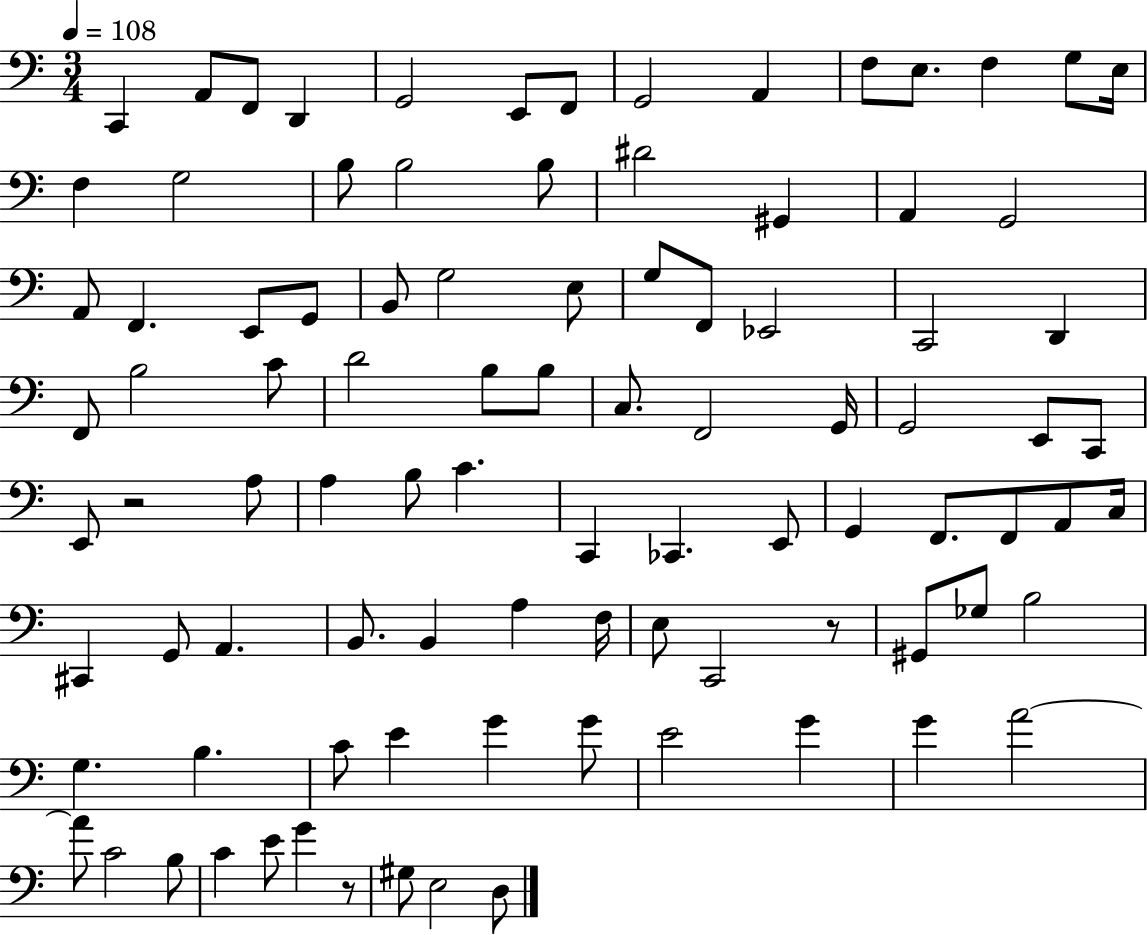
{
  \clef bass
  \numericTimeSignature
  \time 3/4
  \key c \major
  \tempo 4 = 108
  c,4 a,8 f,8 d,4 | g,2 e,8 f,8 | g,2 a,4 | f8 e8. f4 g8 e16 | \break f4 g2 | b8 b2 b8 | dis'2 gis,4 | a,4 g,2 | \break a,8 f,4. e,8 g,8 | b,8 g2 e8 | g8 f,8 ees,2 | c,2 d,4 | \break f,8 b2 c'8 | d'2 b8 b8 | c8. f,2 g,16 | g,2 e,8 c,8 | \break e,8 r2 a8 | a4 b8 c'4. | c,4 ces,4. e,8 | g,4 f,8. f,8 a,8 c16 | \break cis,4 g,8 a,4. | b,8. b,4 a4 f16 | e8 c,2 r8 | gis,8 ges8 b2 | \break g4. b4. | c'8 e'4 g'4 g'8 | e'2 g'4 | g'4 a'2~ | \break a'8 c'2 b8 | c'4 e'8 g'4 r8 | gis8 e2 d8 | \bar "|."
}